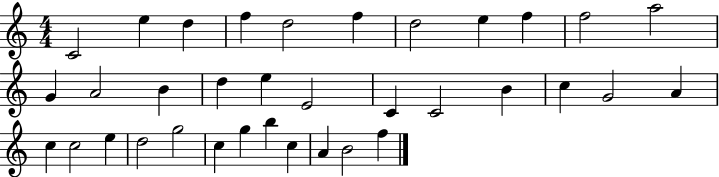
C4/h E5/q D5/q F5/q D5/h F5/q D5/h E5/q F5/q F5/h A5/h G4/q A4/h B4/q D5/q E5/q E4/h C4/q C4/h B4/q C5/q G4/h A4/q C5/q C5/h E5/q D5/h G5/h C5/q G5/q B5/q C5/q A4/q B4/h F5/q